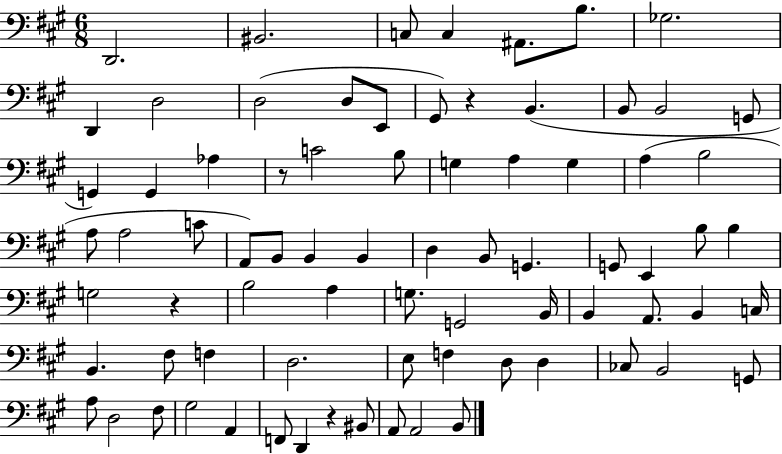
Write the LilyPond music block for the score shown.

{
  \clef bass
  \numericTimeSignature
  \time 6/8
  \key a \major
  d,2. | bis,2. | c8 c4 ais,8. b8. | ges2. | \break d,4 d2 | d2( d8 e,8 | gis,8) r4 b,4.( | b,8 b,2 g,8 | \break g,4) g,4 aes4 | r8 c'2 b8 | g4 a4 g4 | a4( b2 | \break a8 a2 c'8 | a,8) b,8 b,4 b,4 | d4 b,8 g,4. | g,8 e,4 b8 b4 | \break g2 r4 | b2 a4 | g8. g,2 b,16 | b,4 a,8. b,4 c16 | \break b,4. fis8 f4 | d2. | e8 f4 d8 d4 | ces8 b,2 g,8 | \break a8 d2 fis8 | gis2 a,4 | f,8 d,4 r4 bis,8 | a,8 a,2 b,8 | \break \bar "|."
}